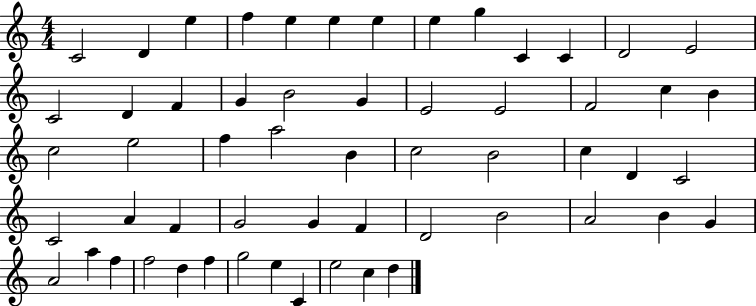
C4/h D4/q E5/q F5/q E5/q E5/q E5/q E5/q G5/q C4/q C4/q D4/h E4/h C4/h D4/q F4/q G4/q B4/h G4/q E4/h E4/h F4/h C5/q B4/q C5/h E5/h F5/q A5/h B4/q C5/h B4/h C5/q D4/q C4/h C4/h A4/q F4/q G4/h G4/q F4/q D4/h B4/h A4/h B4/q G4/q A4/h A5/q F5/q F5/h D5/q F5/q G5/h E5/q C4/q E5/h C5/q D5/q